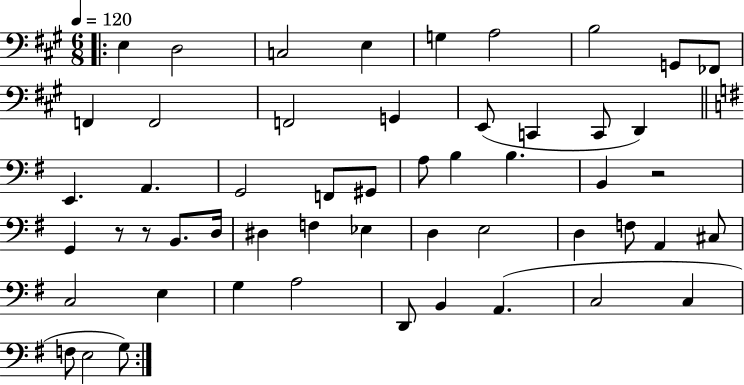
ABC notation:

X:1
T:
M:6/8
L:1/8
Q:1/4=120
K:A clef=bass
|: E,2 D,4 | =C,4 E,2 | =G,2 A,4 | B,4 =G,, _F,, |
=F,,2 =F,,4 | =F,,4 =G,,2 | (E,, =C,,2 =C,, D,,2) ||
K:Em clef=bass
E,,3 A,,3 | G,,4 =F,, ^G,, | A, B,2 B,3 | B,,2 z4 |
G,,2 z z B,,3/2 D,/2 | ^D,2 =F,2 _E,2 | D,2 E,4 | D,2 =F, A,,2 ^C, |
C,4 E,2 | G,2 A,4 | D,, B,,2 (A,,3 | C,4 C,2 |
=F, E,4 G,) :|